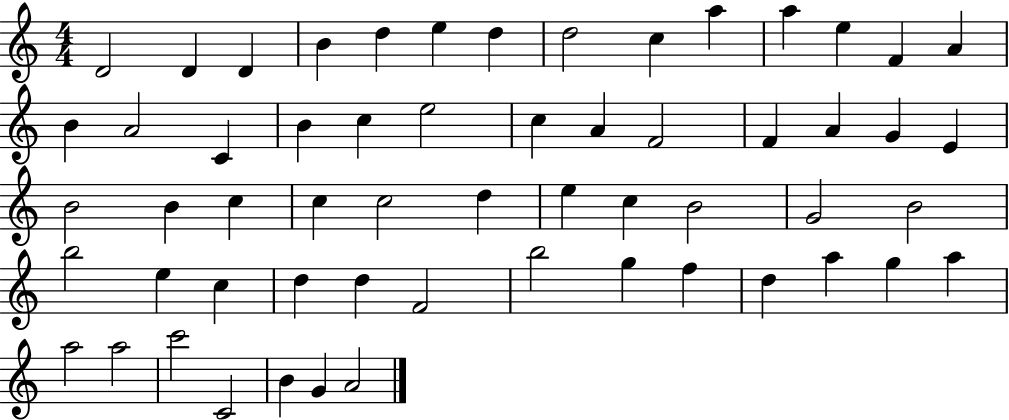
D4/h D4/q D4/q B4/q D5/q E5/q D5/q D5/h C5/q A5/q A5/q E5/q F4/q A4/q B4/q A4/h C4/q B4/q C5/q E5/h C5/q A4/q F4/h F4/q A4/q G4/q E4/q B4/h B4/q C5/q C5/q C5/h D5/q E5/q C5/q B4/h G4/h B4/h B5/h E5/q C5/q D5/q D5/q F4/h B5/h G5/q F5/q D5/q A5/q G5/q A5/q A5/h A5/h C6/h C4/h B4/q G4/q A4/h